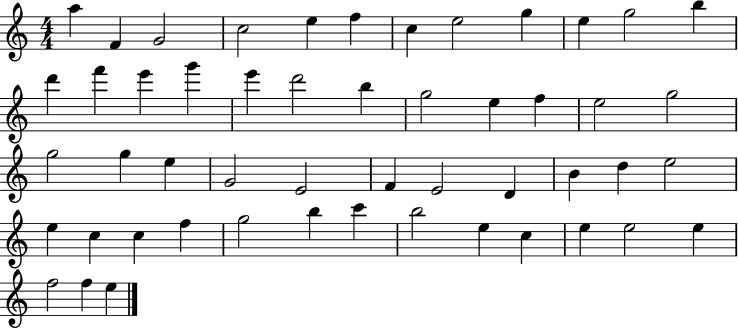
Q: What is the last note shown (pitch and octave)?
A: E5